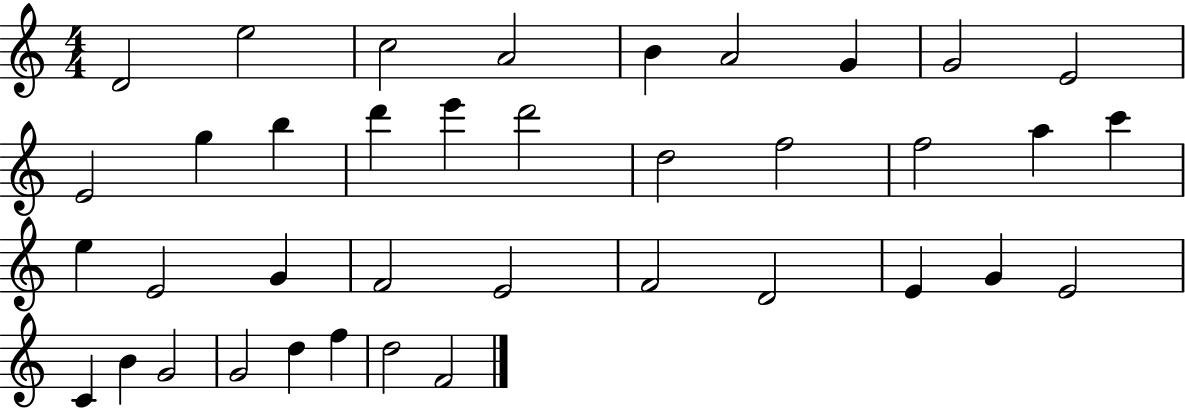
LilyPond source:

{
  \clef treble
  \numericTimeSignature
  \time 4/4
  \key c \major
  d'2 e''2 | c''2 a'2 | b'4 a'2 g'4 | g'2 e'2 | \break e'2 g''4 b''4 | d'''4 e'''4 d'''2 | d''2 f''2 | f''2 a''4 c'''4 | \break e''4 e'2 g'4 | f'2 e'2 | f'2 d'2 | e'4 g'4 e'2 | \break c'4 b'4 g'2 | g'2 d''4 f''4 | d''2 f'2 | \bar "|."
}